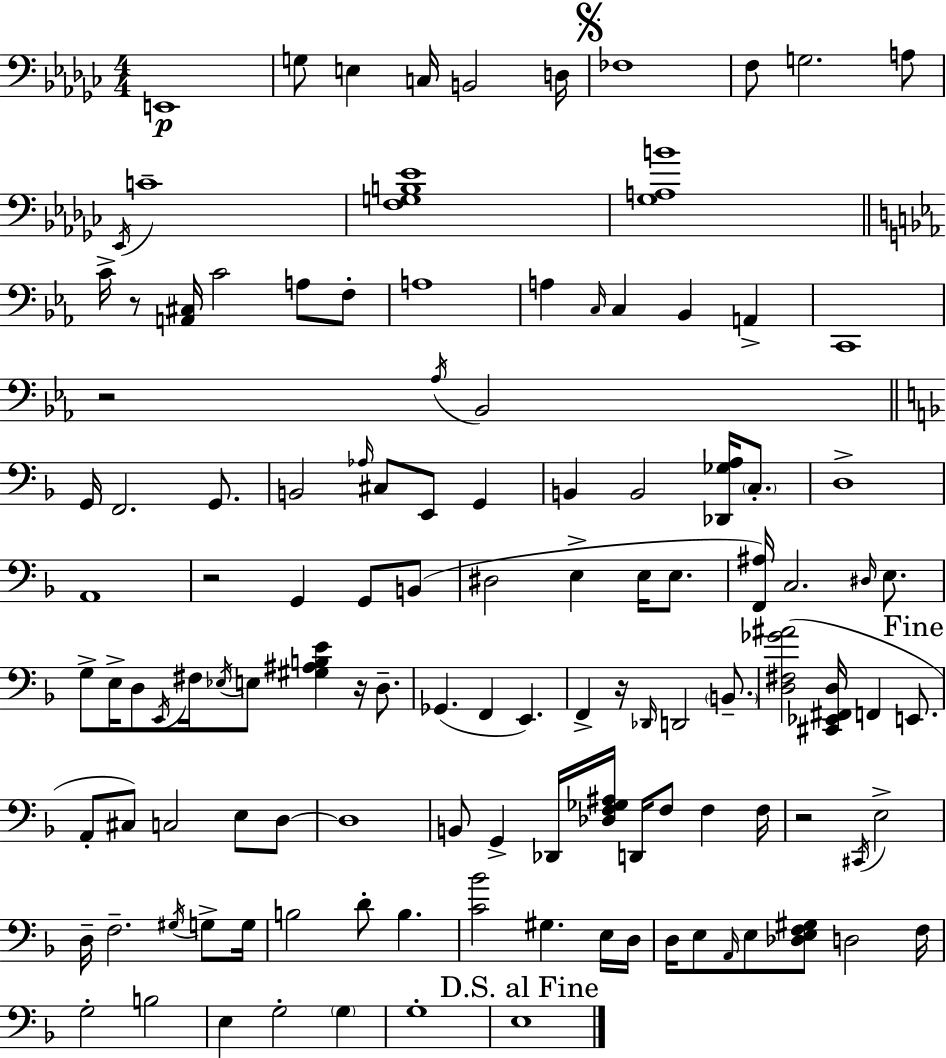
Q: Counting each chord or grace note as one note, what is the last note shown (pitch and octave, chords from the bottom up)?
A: E3